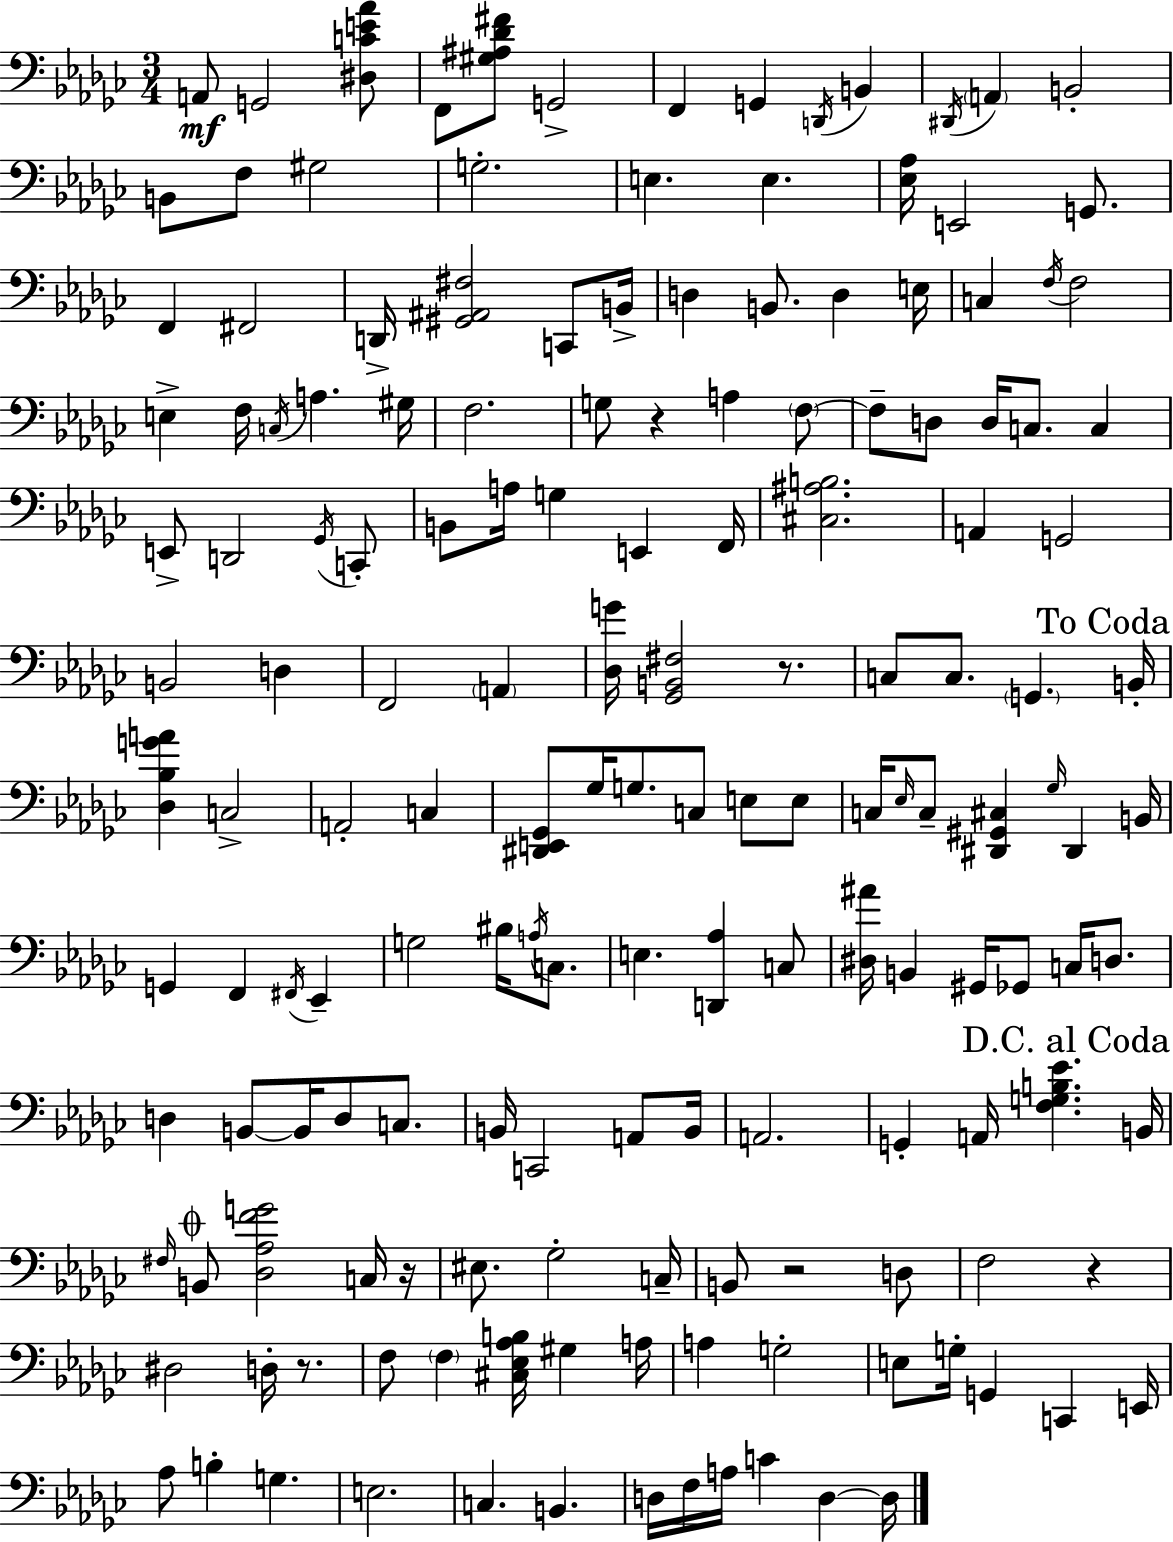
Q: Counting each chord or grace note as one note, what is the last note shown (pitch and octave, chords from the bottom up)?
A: D3